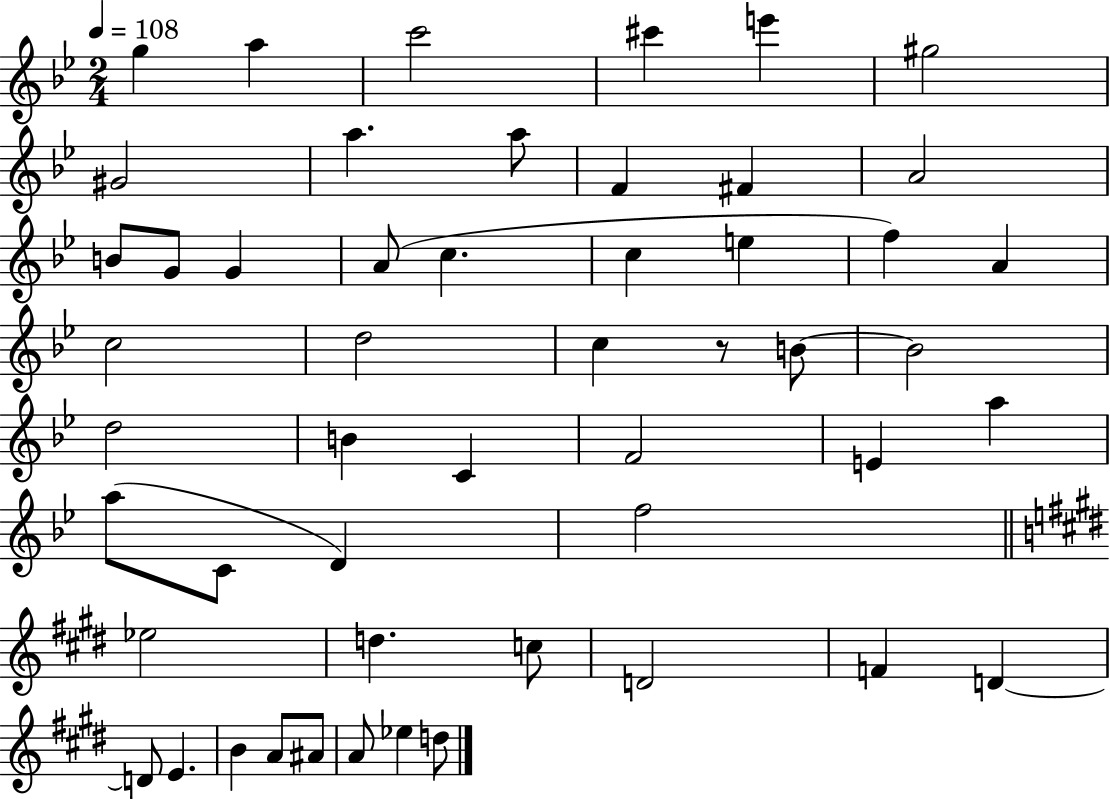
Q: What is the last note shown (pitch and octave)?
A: D5